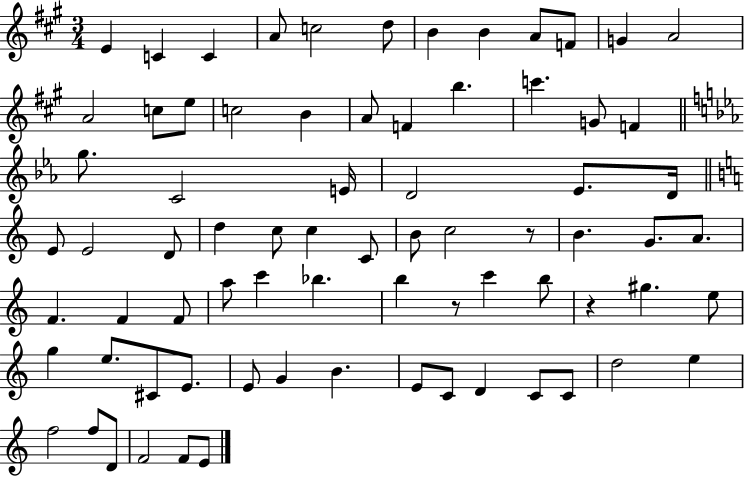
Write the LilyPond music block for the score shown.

{
  \clef treble
  \numericTimeSignature
  \time 3/4
  \key a \major
  e'4 c'4 c'4 | a'8 c''2 d''8 | b'4 b'4 a'8 f'8 | g'4 a'2 | \break a'2 c''8 e''8 | c''2 b'4 | a'8 f'4 b''4. | c'''4. g'8 f'4 | \break \bar "||" \break \key ees \major g''8. c'2 e'16 | d'2 ees'8. d'16 | \bar "||" \break \key a \minor e'8 e'2 d'8 | d''4 c''8 c''4 c'8 | b'8 c''2 r8 | b'4. g'8. a'8. | \break f'4. f'4 f'8 | a''8 c'''4 bes''4. | b''4 r8 c'''4 b''8 | r4 gis''4. e''8 | \break g''4 e''8. cis'8 e'8. | e'8 g'4 b'4. | e'8 c'8 d'4 c'8 c'8 | d''2 e''4 | \break f''2 f''8 d'8 | f'2 f'8 e'8 | \bar "|."
}